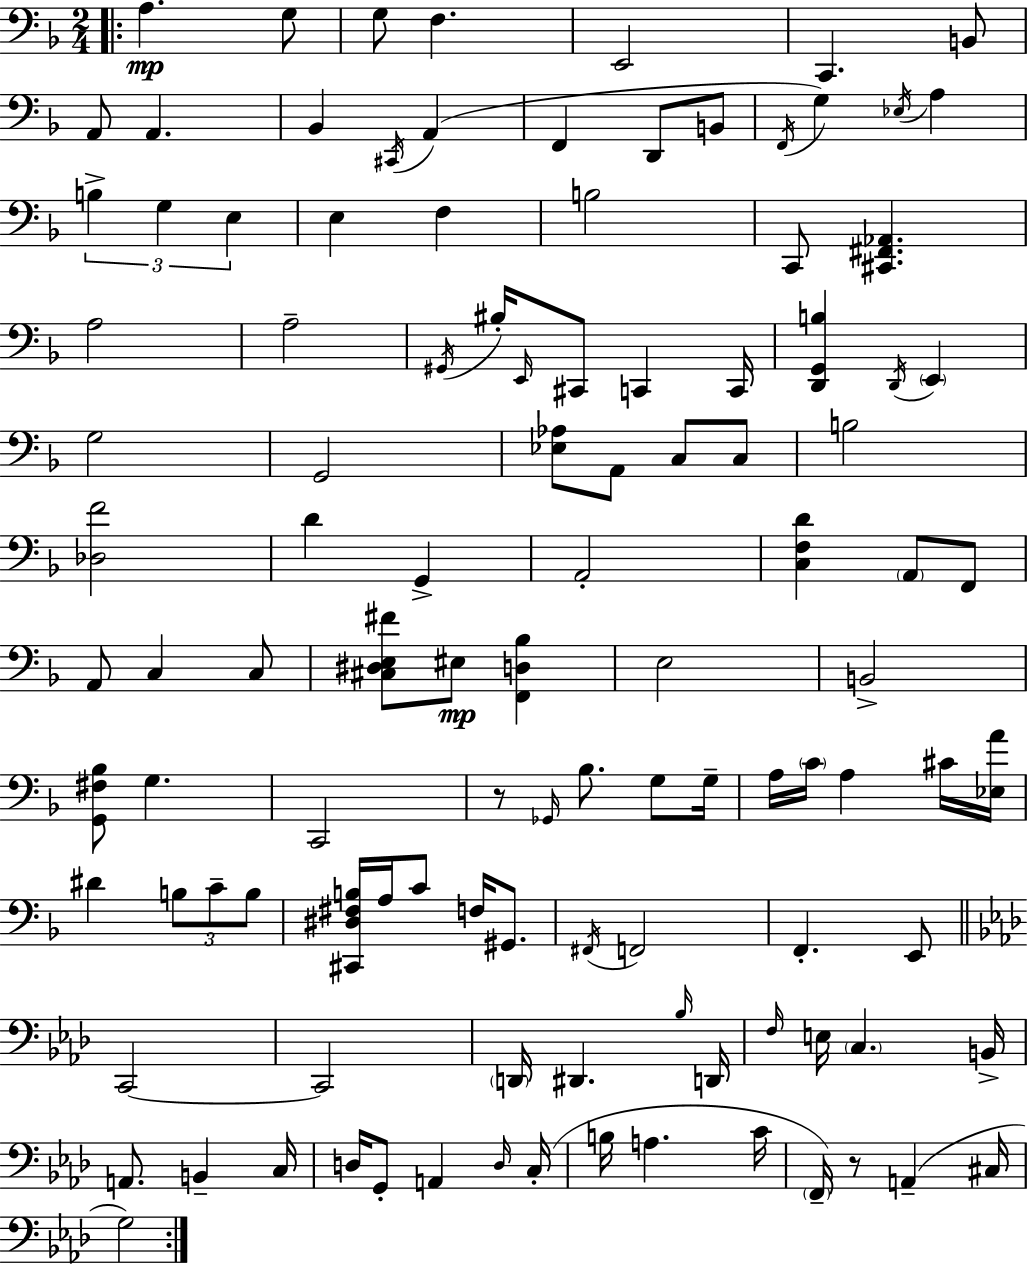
X:1
T:
M:2/4
L:1/8
K:Dm clef=bass
|: !mp!A,3 G, | G, F,3 | E,,4 | C,,3 =B,, |
A,, A,,3 | B,,2 {/^C,,/2} (A,,2 | F,,2 D,, =B,, | {/F,,/2} G,2) {/_E,/2} A,2 |
(3!accent!=B,2 G,2 E,2 | E,2 F,2 | =B,4 | C,, [^C,,^F,,_A,,]3 |
A,4 | !tenuto!A,4 | {/^G,,/2} .^B,/2 {E,,/2} ^C,, =C,,2 =C,,/2 | [D,,G,,=B,]2 {/D,,/2} E,,2 |
G,4 | G,,4 | [_E,_A,] =A,, C, C, | =B,4 |
[_D,F]4 | D2 !accent!G,,2 | .A,,4 | [C,F,D]2 A,, F,, |
A,, C,2 C, | [^C,^D,E,^F] !mp!^E, [=F,,=D,B,]2 | E,4 | !accent!=B,,4 |
[G,,^F,B,] G,3 | C,,4 | z {_G,,/2} B,3/2 =G, !tenuto!=G,/2 | A,/2 C/2 A,2 ^C/2 [_E,A]/2 |
^D2 (3=B, !tenuto!C =B, | [^C,,^D,^F,=B,]/2 A,/2 =C =F,/2 ^G,,3/2 | {/^F,,/2} =F,,4 | .F,,3 E,, ||
K:Ab clef=bass
C,,4- | C,,4 | =D,,/2 ^D,,3 {B,/2} =D,,/2 | {F,/2} =E,/2 C,3 !accent!=B,,/2 |
=A,,3/2 !tenuto!=B,,2 C,/2 | =D,/2 .G,, =A,,2 {=D,/2} (.C,/2 | =B,/2 =A,3 C/2 | !tenuto!F,,/2) z (!tenuto!=A,,2 ^C,/2 |
G,4) :|